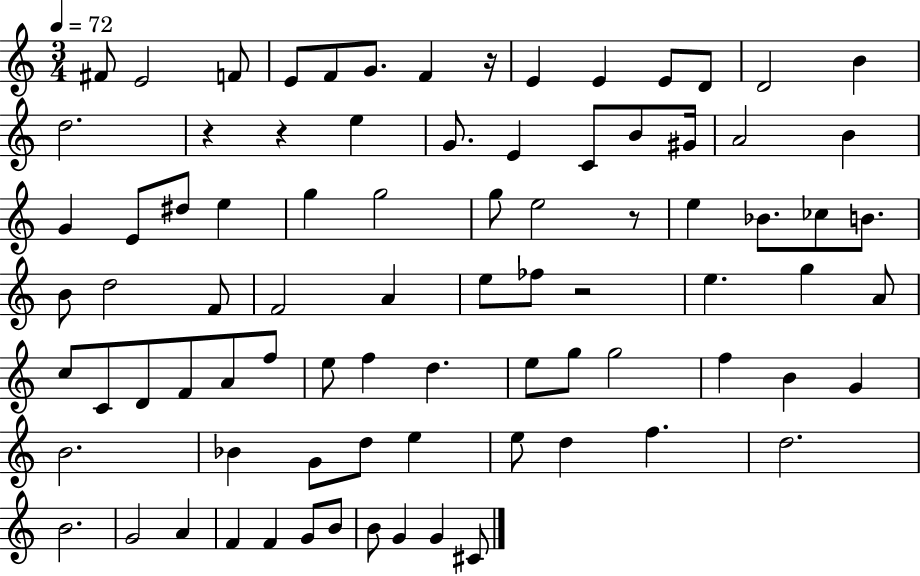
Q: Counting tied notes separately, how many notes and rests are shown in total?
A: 84